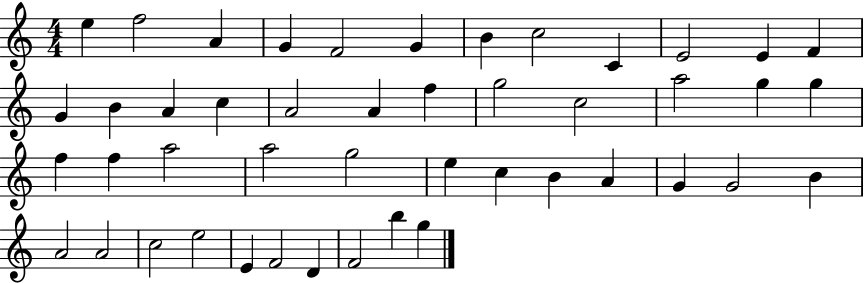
X:1
T:
M:4/4
L:1/8
K:C
e2 f4 A2 | G2 F4 G2 | B2 c4 C2 | E4 E2 F2 |
G2 B2 A2 c2 | A4 A2 f2 | g4 c4 | a4 g2 g2 |
f2 f2 a4 | a4 g4 | e2 c2 B2 A2 | G2 G4 B2 |
A4 A4 | c4 e4 | E2 F4 D2 | F4 b2 g2 |]